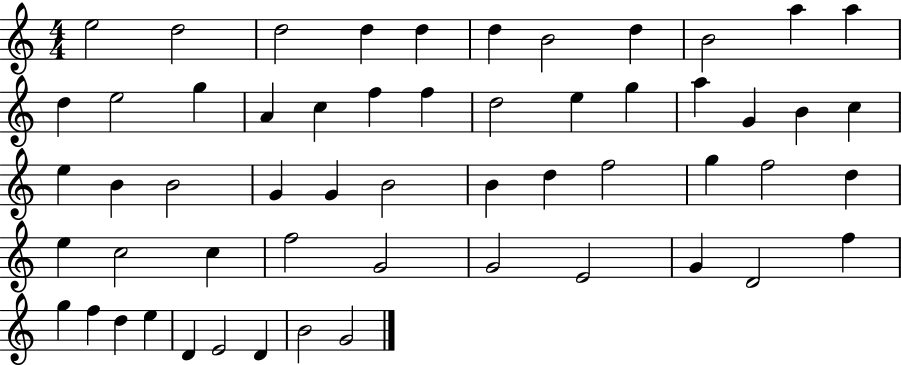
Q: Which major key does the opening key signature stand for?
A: C major